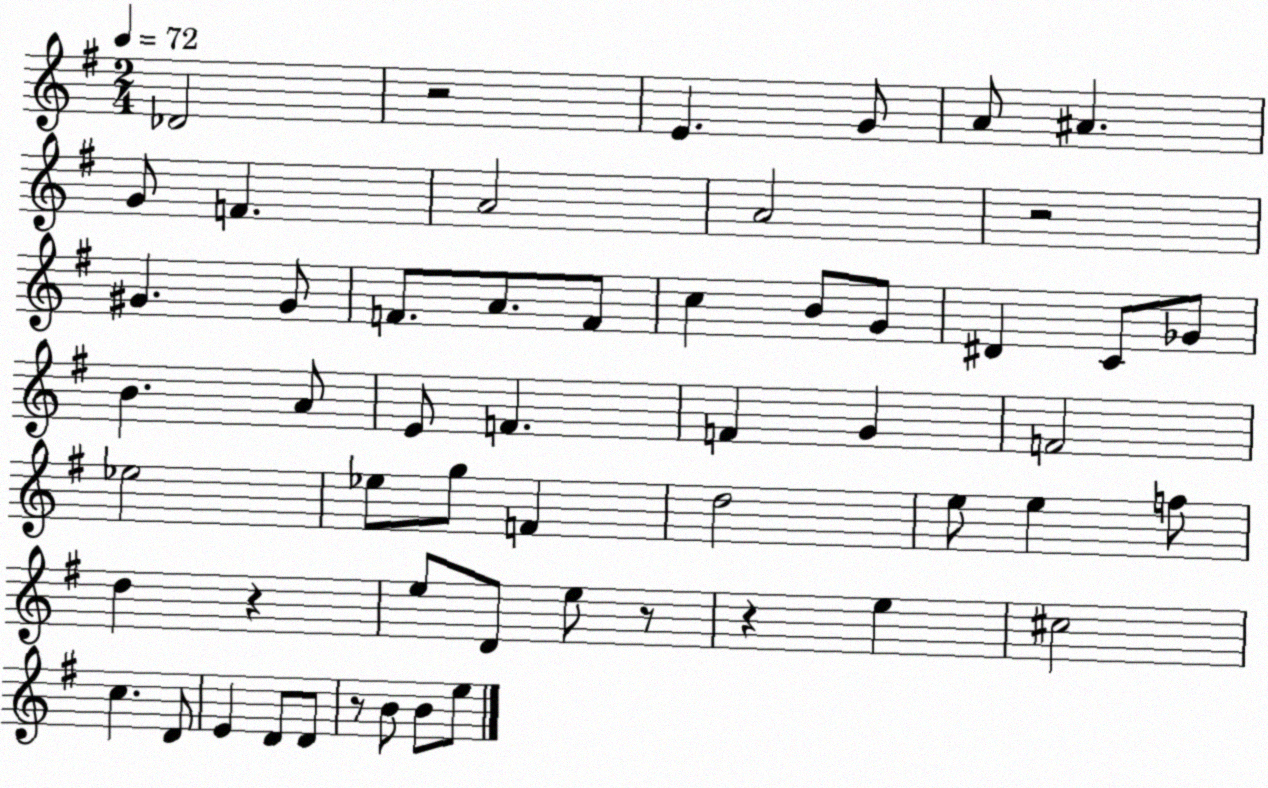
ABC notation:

X:1
T:
M:2/4
L:1/8
Q:1/4=72
K:G
_D4 | z4 | E3 G | A ^A3 |
G =F3 | A4 | A4 | z4 |
^G3 ^G | =F3/2 A3/2 =F | c2 B G | ^D2 C _G |
B3 A | E =F3 | =F2 G2 | =F4 |
_e4 | _e g =F2 | d4 | e e2 =f |
d2 z2 | e D e z | z2 e2 | ^c4 |
c3 D | E2 D D | z B B e |]